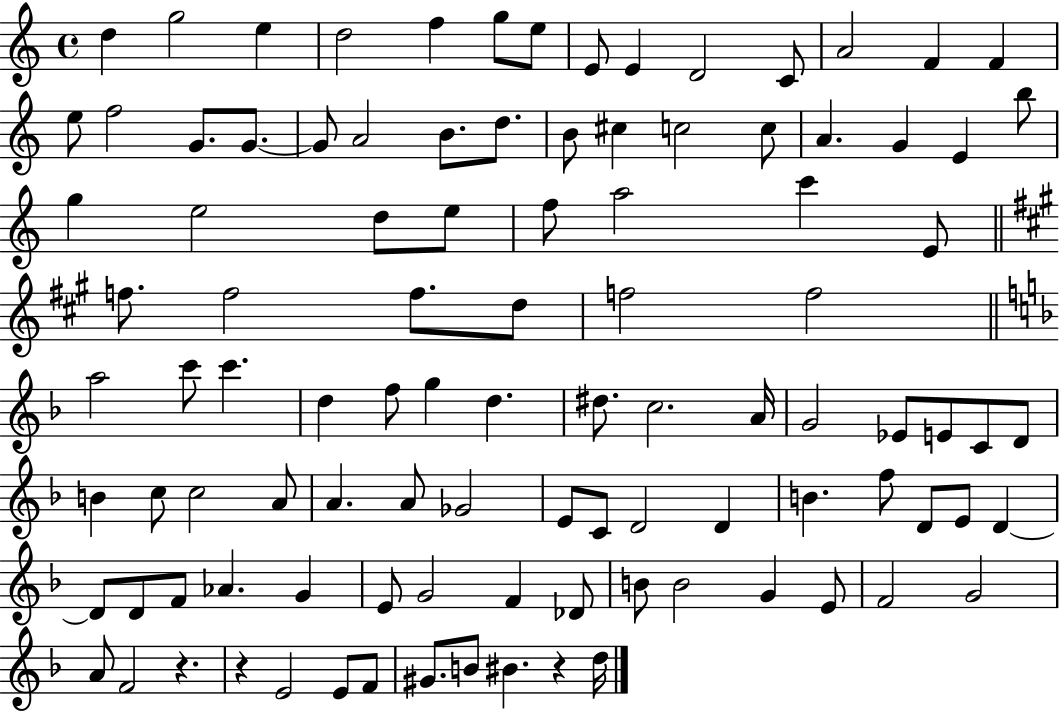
{
  \clef treble
  \time 4/4
  \defaultTimeSignature
  \key c \major
  d''4 g''2 e''4 | d''2 f''4 g''8 e''8 | e'8 e'4 d'2 c'8 | a'2 f'4 f'4 | \break e''8 f''2 g'8. g'8.~ | g'8 a'2 b'8. d''8. | b'8 cis''4 c''2 c''8 | a'4. g'4 e'4 b''8 | \break g''4 e''2 d''8 e''8 | f''8 a''2 c'''4 e'8 | \bar "||" \break \key a \major f''8. f''2 f''8. d''8 | f''2 f''2 | \bar "||" \break \key d \minor a''2 c'''8 c'''4. | d''4 f''8 g''4 d''4. | dis''8. c''2. a'16 | g'2 ees'8 e'8 c'8 d'8 | \break b'4 c''8 c''2 a'8 | a'4. a'8 ges'2 | e'8 c'8 d'2 d'4 | b'4. f''8 d'8 e'8 d'4~ | \break d'8 d'8 f'8 aes'4. g'4 | e'8 g'2 f'4 des'8 | b'8 b'2 g'4 e'8 | f'2 g'2 | \break a'8 f'2 r4. | r4 e'2 e'8 f'8 | gis'8. b'8 bis'4. r4 d''16 | \bar "|."
}